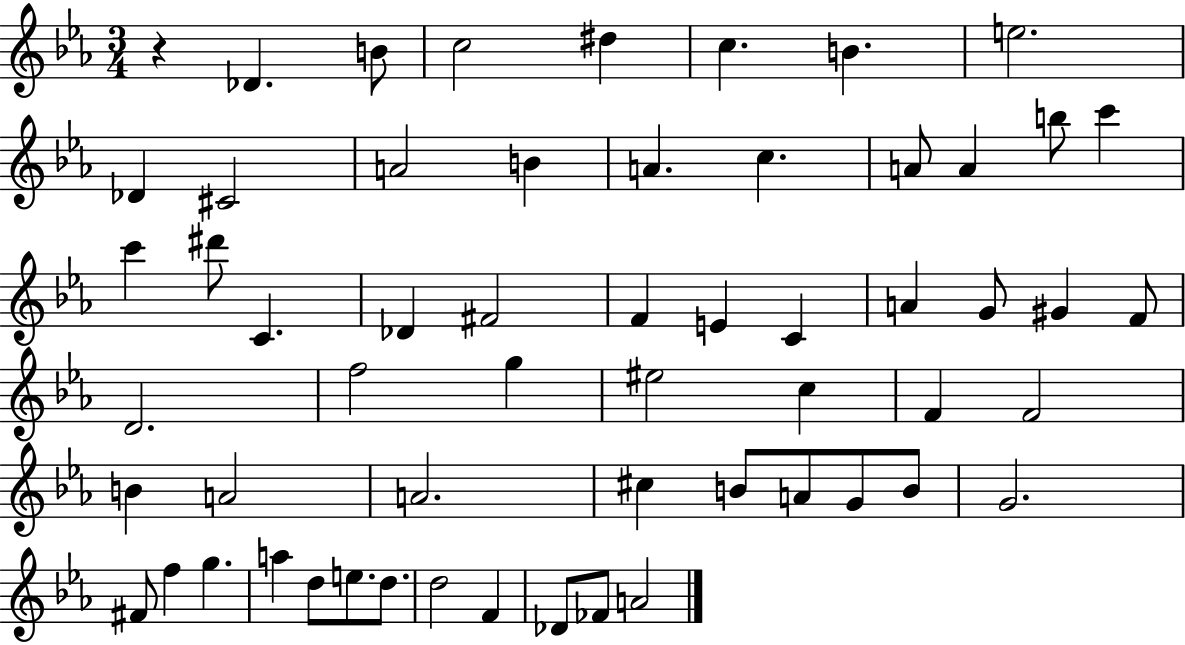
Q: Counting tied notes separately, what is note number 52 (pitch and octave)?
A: D5